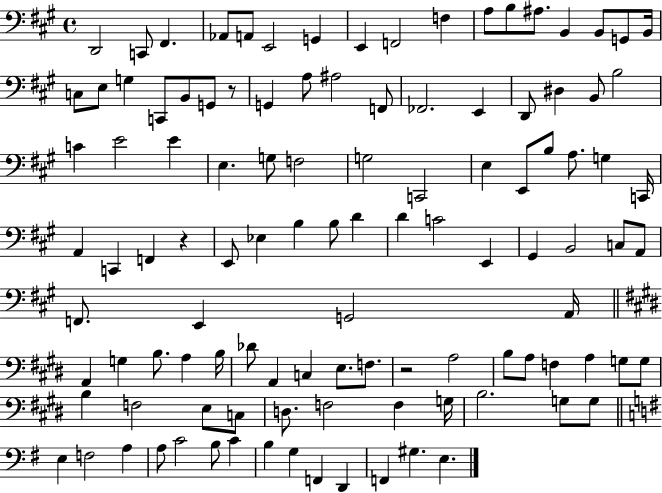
X:1
T:
M:C
L:1/8
K:A clef=bass
D,,4 =C,, F,,3 | _A,, =A,, E,,4 =G,,2 | E,,2 =F,,4 =F,2 | A, B, ^A,3/2 B,,2 B,, =G,, B,,/2 |
=C, E, =G,2 =C,, B,, =G,, z | =G,,2 A, ^A,4 =F,, | _F,,6 E,,2 | D,, ^D,2 B,, B,4 |
=C2 E4 E2 | E,3 =G, =F,4 | =G,4 =C,,4 | E,2 E,, B, A,3/2 =G,2 =C,,/2 |
A,,2 =C,,2 =F,,2 z2 | E,, _E,2 B,2 B, D2 | D2 =C4 E,,2 | G,,2 B,,4 =C, A,, |
=F,,3/2 E,,2 =G,,4 A,,/2 ||
K:E clef=bass
A,,2 =G,2 B,3/2 A,2 B,/2 | _D A,,2 =C,2 E,3/2 =F,3/2 | z4 A,4 | B, A, =F,2 A,2 =G, =G, |
B,2 =F,4 E, =C, | =D,3/2 =F,4 =F,2 =G,/2 | B,6 =G, =G, ||
K:Em clef=bass
E,2 =F,4 A,2 | A, C4 B, C2 | B,2 G,2 =F,,2 D,,2 | =F,,2 ^G,3 E,3 |]